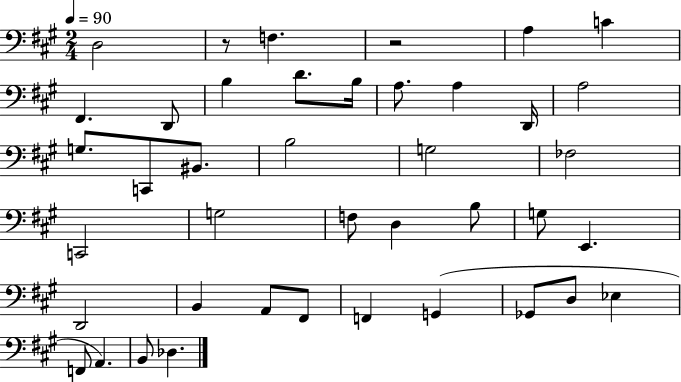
{
  \clef bass
  \numericTimeSignature
  \time 2/4
  \key a \major
  \tempo 4 = 90
  d2 | r8 f4. | r2 | a4 c'4 | \break fis,4. d,8 | b4 d'8. b16 | a8. a4 d,16 | a2 | \break g8. c,8 bis,8. | b2 | g2 | fes2 | \break c,2 | g2 | f8 d4 b8 | g8 e,4. | \break d,2 | b,4 a,8 fis,8 | f,4 g,4( | ges,8 d8 ees4 | \break f,8 a,4.) | b,8 des4. | \bar "|."
}